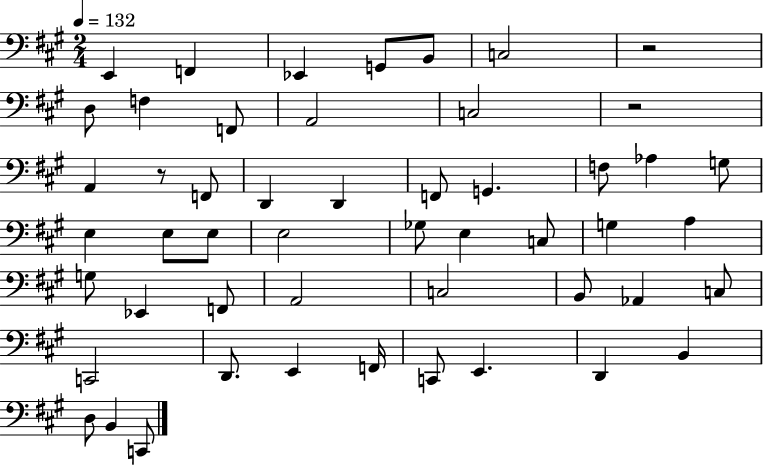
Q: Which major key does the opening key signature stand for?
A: A major